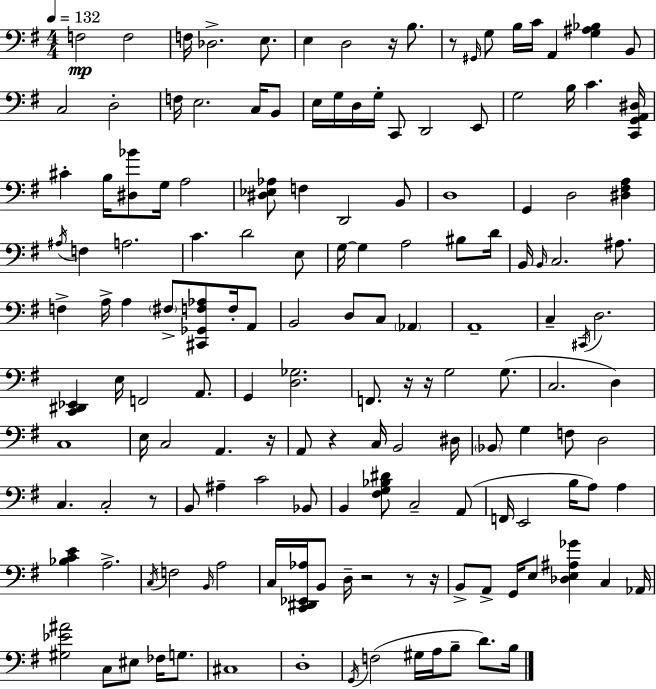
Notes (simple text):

F3/h F3/h F3/s Db3/h. E3/e. E3/q D3/h R/s B3/e. R/e {G#2/s} G3/e B3/s C4/s A2/q [G3,A#3,Bb3]/q B2/e C3/h D3/h F3/s E3/h. C3/s B2/e E3/s G3/s D3/s G3/s C2/e D2/h E2/e G3/h B3/s C4/q. [C2,G2,A2,D#3]/s C#4/q B3/s [D#3,Bb4]/e G3/s A3/h [D#3,Eb3,Ab3]/e F3/q D2/h B2/e D3/w G2/q D3/h [D#3,F#3,A3]/q {A#3/s} F3/q A3/h. C4/q. D4/h E3/e G3/s G3/q A3/h B#3/e D4/s B2/s {B2/s} C3/h. A#3/e. F3/q A3/s A3/q F#3/e [C#2,Gb2,F3,Ab3]/e F3/s A2/e B2/h D3/e C3/e Ab2/q A2/w C3/q {C#2/s} D3/h. [C2,D#2,Eb2]/q E3/s F2/h A2/e. G2/q [D3,Gb3]/h. F2/e. R/s R/s G3/h G3/e. C3/h. D3/q C3/w E3/s C3/h A2/q. R/s A2/e R/q C3/s B2/h D#3/s Bb2/e G3/q F3/e D3/h C3/q. C3/h R/e B2/e A#3/q C4/h Bb2/e B2/q [F#3,G3,Bb3,D#4]/e C3/h A2/e F2/s E2/h B3/s A3/e A3/q [Bb3,C4,E4]/q A3/h. {C3/s} F3/h {B2/s} A3/h C3/s [C2,D#2,Eb2,Ab3]/s B2/e D3/s R/h R/e R/s B2/e A2/e G2/s E3/e [Db3,E3,A#3,Gb4]/q C3/q Ab2/s [G#3,Eb4,A#4]/h C3/e E#3/e Fb3/s G3/e. C#3/w D3/w {G2/s} F3/h G#3/s A3/s B3/e D4/e. B3/s